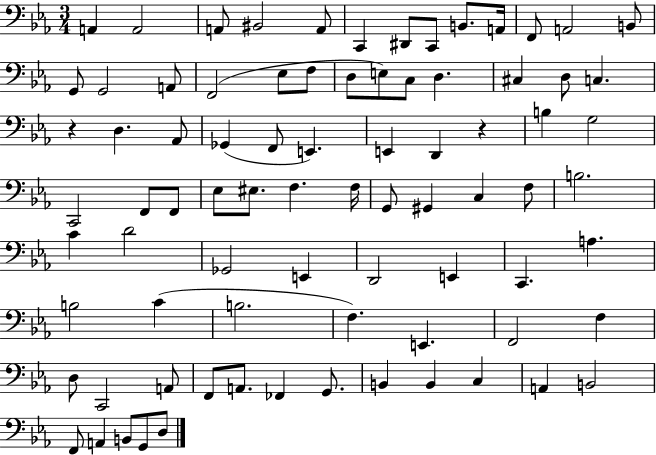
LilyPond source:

{
  \clef bass
  \numericTimeSignature
  \time 3/4
  \key ees \major
  a,4 a,2 | a,8 bis,2 a,8 | c,4 dis,8 c,8 b,8. a,16 | f,8 a,2 b,8 | \break g,8 g,2 a,8 | f,2( ees8 f8 | d8 e8) c8 d4. | cis4 d8 c4. | \break r4 d4. aes,8 | ges,4( f,8 e,4.) | e,4 d,4 r4 | b4 g2 | \break c,2 f,8 f,8 | ees8 eis8. f4. f16 | g,8 gis,4 c4 f8 | b2. | \break c'4 d'2 | ges,2 e,4 | d,2 e,4 | c,4. a4. | \break b2 c'4( | b2. | f4.) e,4. | f,2 f4 | \break d8 c,2 a,8 | f,8 a,8. fes,4 g,8. | b,4 b,4 c4 | a,4 b,2 | \break f,8 a,4 b,8 g,8 d8 | \bar "|."
}